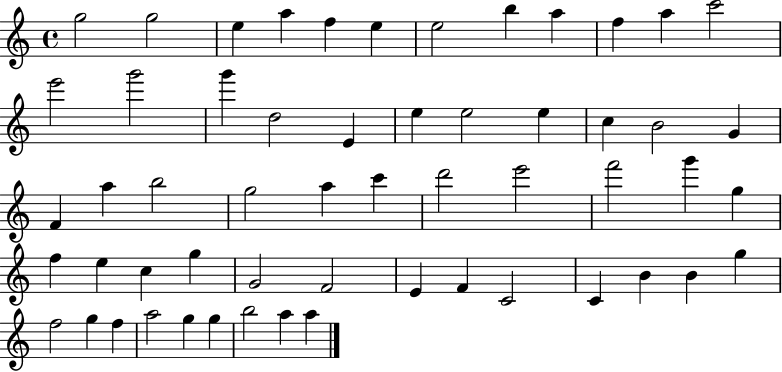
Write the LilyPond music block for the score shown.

{
  \clef treble
  \time 4/4
  \defaultTimeSignature
  \key c \major
  g''2 g''2 | e''4 a''4 f''4 e''4 | e''2 b''4 a''4 | f''4 a''4 c'''2 | \break e'''2 g'''2 | g'''4 d''2 e'4 | e''4 e''2 e''4 | c''4 b'2 g'4 | \break f'4 a''4 b''2 | g''2 a''4 c'''4 | d'''2 e'''2 | f'''2 g'''4 g''4 | \break f''4 e''4 c''4 g''4 | g'2 f'2 | e'4 f'4 c'2 | c'4 b'4 b'4 g''4 | \break f''2 g''4 f''4 | a''2 g''4 g''4 | b''2 a''4 a''4 | \bar "|."
}